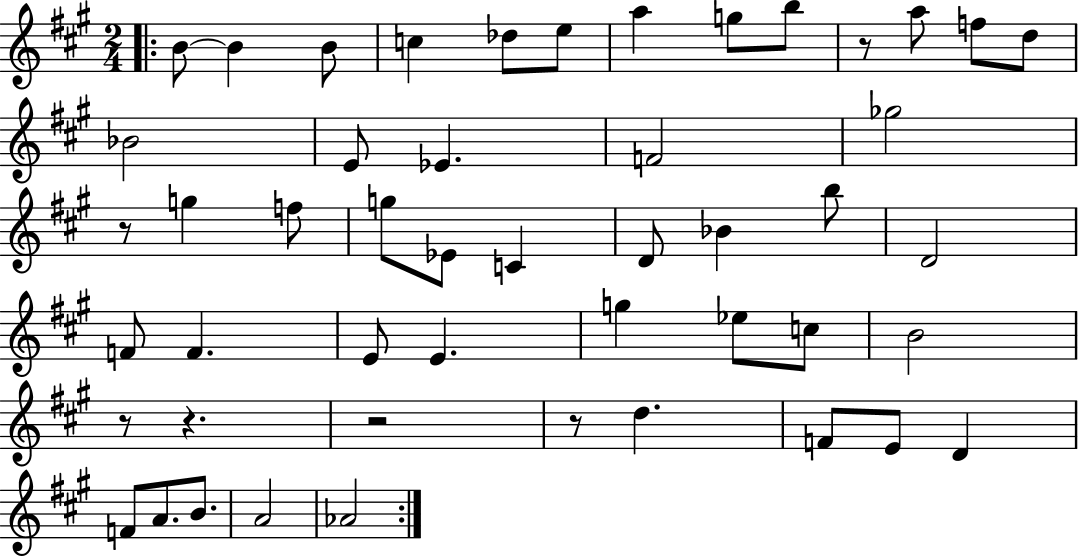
B4/e B4/q B4/e C5/q Db5/e E5/e A5/q G5/e B5/e R/e A5/e F5/e D5/e Bb4/h E4/e Eb4/q. F4/h Gb5/h R/e G5/q F5/e G5/e Eb4/e C4/q D4/e Bb4/q B5/e D4/h F4/e F4/q. E4/e E4/q. G5/q Eb5/e C5/e B4/h R/e R/q. R/h R/e D5/q. F4/e E4/e D4/q F4/e A4/e. B4/e. A4/h Ab4/h